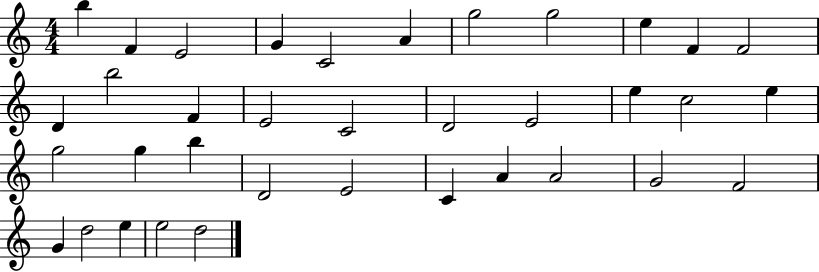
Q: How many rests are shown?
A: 0